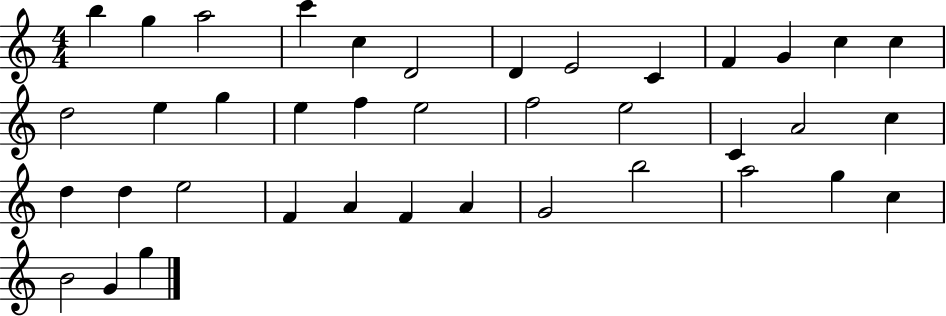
B5/q G5/q A5/h C6/q C5/q D4/h D4/q E4/h C4/q F4/q G4/q C5/q C5/q D5/h E5/q G5/q E5/q F5/q E5/h F5/h E5/h C4/q A4/h C5/q D5/q D5/q E5/h F4/q A4/q F4/q A4/q G4/h B5/h A5/h G5/q C5/q B4/h G4/q G5/q